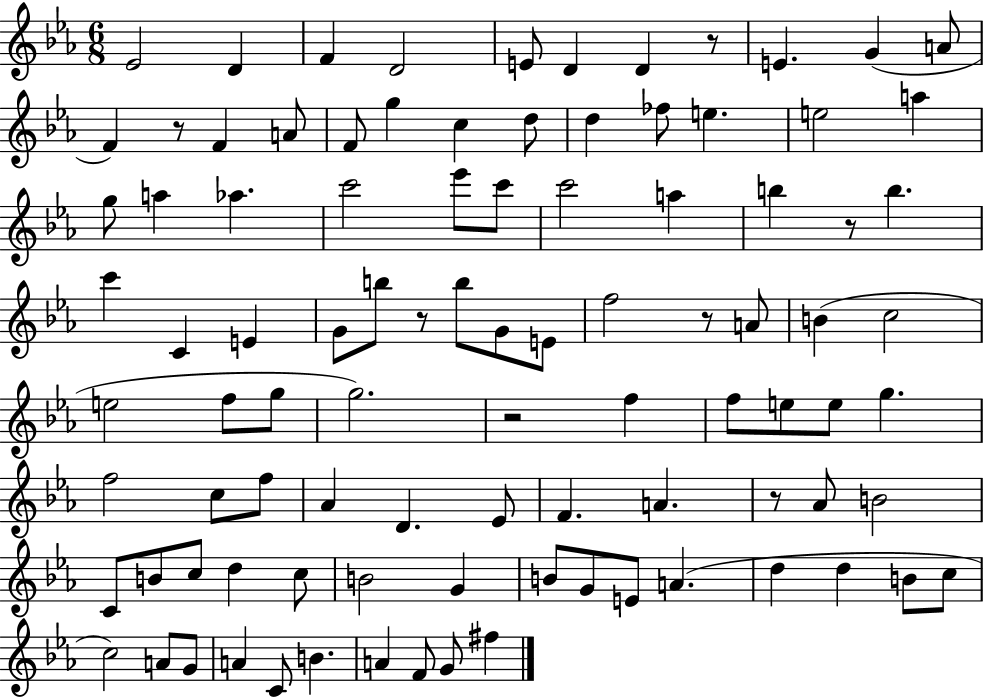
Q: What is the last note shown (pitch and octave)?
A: F#5